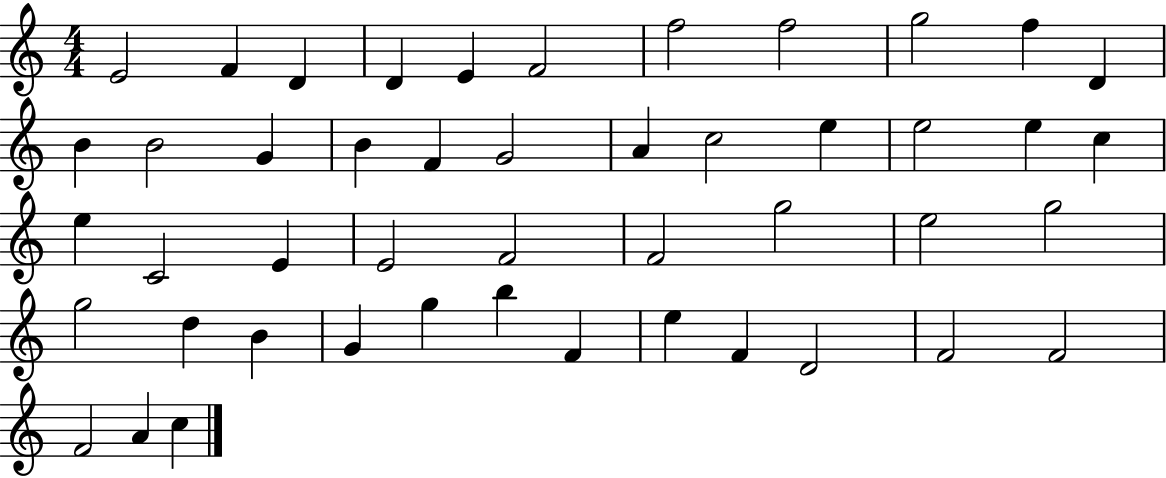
{
  \clef treble
  \numericTimeSignature
  \time 4/4
  \key c \major
  e'2 f'4 d'4 | d'4 e'4 f'2 | f''2 f''2 | g''2 f''4 d'4 | \break b'4 b'2 g'4 | b'4 f'4 g'2 | a'4 c''2 e''4 | e''2 e''4 c''4 | \break e''4 c'2 e'4 | e'2 f'2 | f'2 g''2 | e''2 g''2 | \break g''2 d''4 b'4 | g'4 g''4 b''4 f'4 | e''4 f'4 d'2 | f'2 f'2 | \break f'2 a'4 c''4 | \bar "|."
}